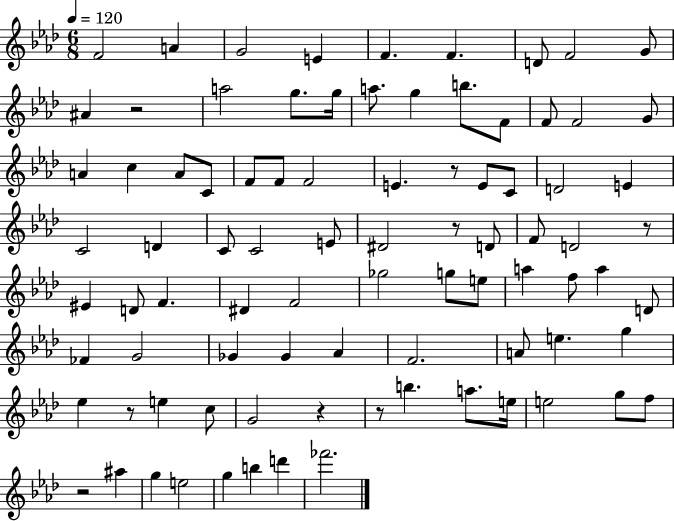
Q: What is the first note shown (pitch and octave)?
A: F4